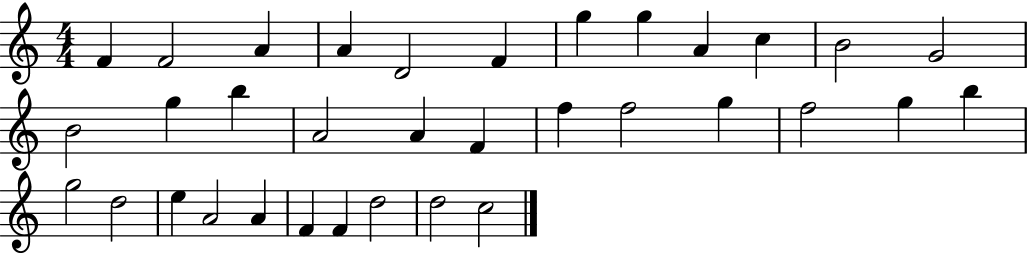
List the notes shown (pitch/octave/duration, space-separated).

F4/q F4/h A4/q A4/q D4/h F4/q G5/q G5/q A4/q C5/q B4/h G4/h B4/h G5/q B5/q A4/h A4/q F4/q F5/q F5/h G5/q F5/h G5/q B5/q G5/h D5/h E5/q A4/h A4/q F4/q F4/q D5/h D5/h C5/h